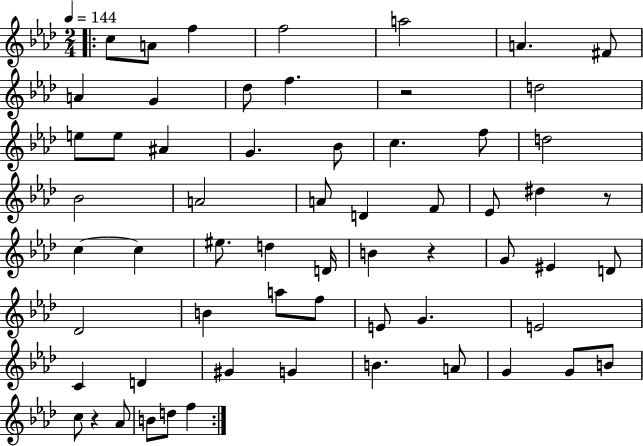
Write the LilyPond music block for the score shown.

{
  \clef treble
  \numericTimeSignature
  \time 2/4
  \key aes \major
  \tempo 4 = 144
  \repeat volta 2 { \bar ".|:" c''8 a'8 f''4 | f''2 | a''2 | a'4. fis'8 | \break a'4 g'4 | des''8 f''4. | r2 | d''2 | \break e''8 e''8 ais'4 | g'4. bes'8 | c''4. f''8 | d''2 | \break bes'2 | a'2 | a'8 d'4 f'8 | ees'8 dis''4 r8 | \break c''4~ c''4 | eis''8. d''4 d'16 | b'4 r4 | g'8 eis'4 d'8 | \break des'2 | b'4 a''8 f''8 | e'8 g'4. | e'2 | \break c'4 d'4 | gis'4 g'4 | b'4. a'8 | g'4 g'8 b'8 | \break c''8 r4 aes'8 | b'8 d''8 f''4 | }
}